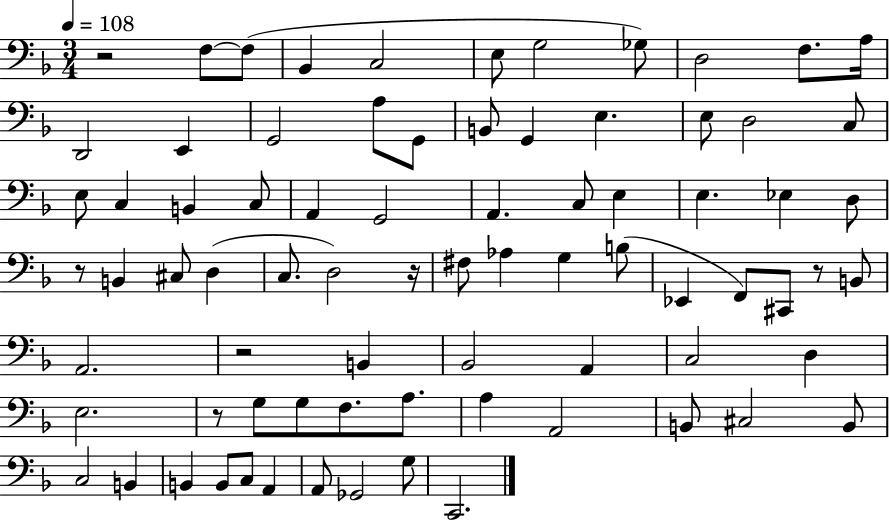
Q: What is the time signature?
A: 3/4